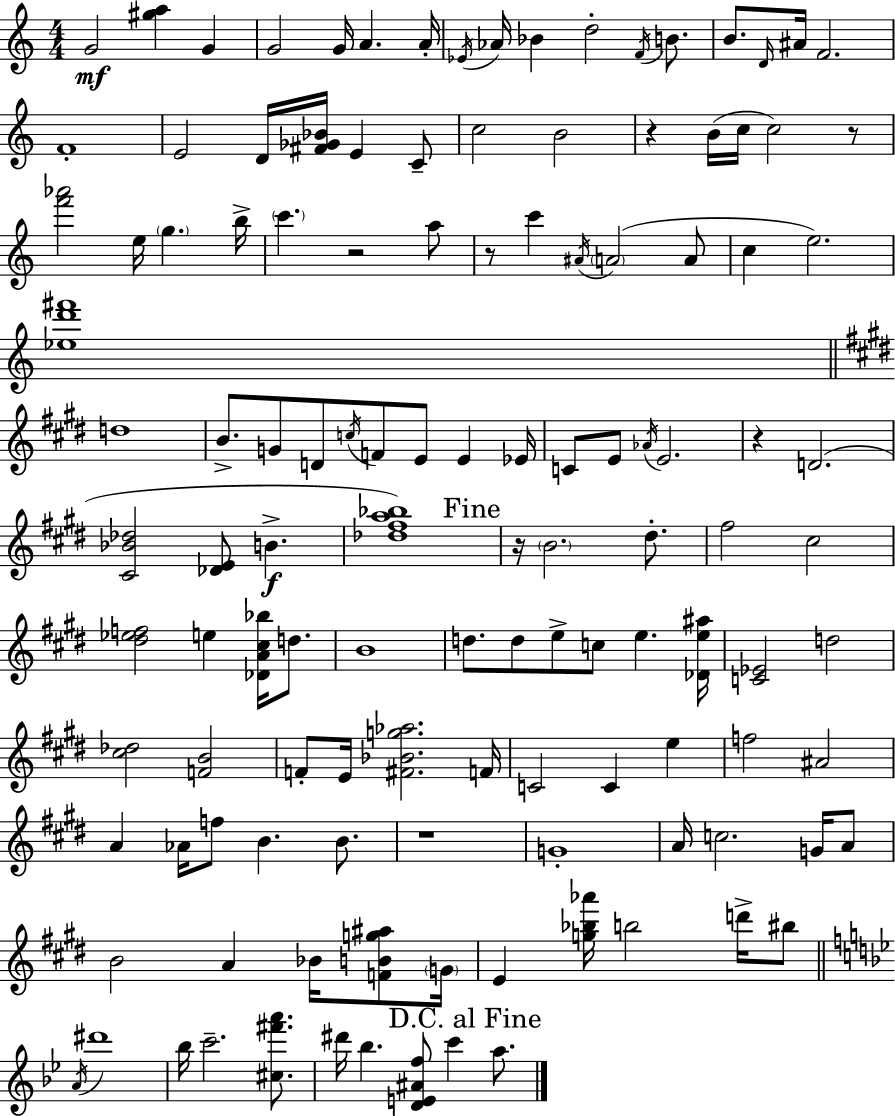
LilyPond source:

{
  \clef treble
  \numericTimeSignature
  \time 4/4
  \key a \minor
  g'2\mf <gis'' a''>4 g'4 | g'2 g'16 a'4. a'16-. | \acciaccatura { ees'16 } aes'16 bes'4 d''2-. \acciaccatura { f'16 } b'8. | b'8. \grace { d'16 } ais'16 f'2. | \break f'1-. | e'2 d'16 <fis' ges' bes'>16 e'4 c'8-- | c''2 b'2 | r4 b'16( c''16 c''2) r8 | \break <f''' aes'''>2 e''16 \parenthesize g''4. b''16-> | \parenthesize c'''4. r2 a''8 | r8 c'''4 \acciaccatura { ais'16 }( \parenthesize a'2 a'8 | c''4 e''2.) | \break <ees'' d''' fis'''>1 | \bar "||" \break \key e \major d''1 | b'8.-> g'8 d'8 \acciaccatura { c''16 } f'8 e'8 e'4 ees'16 | c'8 e'8 \acciaccatura { aes'16 } e'2. | r4 d'2.( | \break <cis' bes' des''>2 <des' e'>8 b'4.->\f | <des'' fis'' a'' bes''>1) | \once \override Score.RehearsalMark.break-visibility = #begin-of-line-invisible \once \override Score.RehearsalMark.self-alignment-X = #RIGHT \mark "Fine" r16 \parenthesize b'2. dis''8.-. | fis''2 cis''2 | \break <dis'' ees'' f''>2 e''4 <des' a' cis'' bes''>16 d''8. | b'1 | d''8. d''8 e''8-> c''8 e''4. <des' e'' ais''>16 | <c' ees'>2 d''2 | \break <cis'' des''>2 <f' b'>2 | f'8-. e'16 <fis' bes' g'' aes''>2. f'16 | c'2 c'4 e''4 | f''2 ais'2 | \break a'4 aes'16 f''8 b'4. b'8. | r1 | g'1-. | a'16 c''2. g'16 a'8 | \break b'2 a'4 bes'16 <f' b' g'' ais''>8 \parenthesize g'16 | e'4 <g'' bes'' aes'''>16 b''2 d'''16-> bis''8 | \bar "||" \break \key bes \major \acciaccatura { a'16 } dis'''1 | bes''16 c'''2.-- <cis'' fis''' a'''>8. | dis'''16 bes''4. <d' e' ais' f''>8 c'''4 a''8. | \once \override Score.RehearsalMark.break-visibility = #begin-of-line-invisible \once \override Score.RehearsalMark.self-alignment-X = #RIGHT \mark "D.C. al Fine" \bar "|."
}